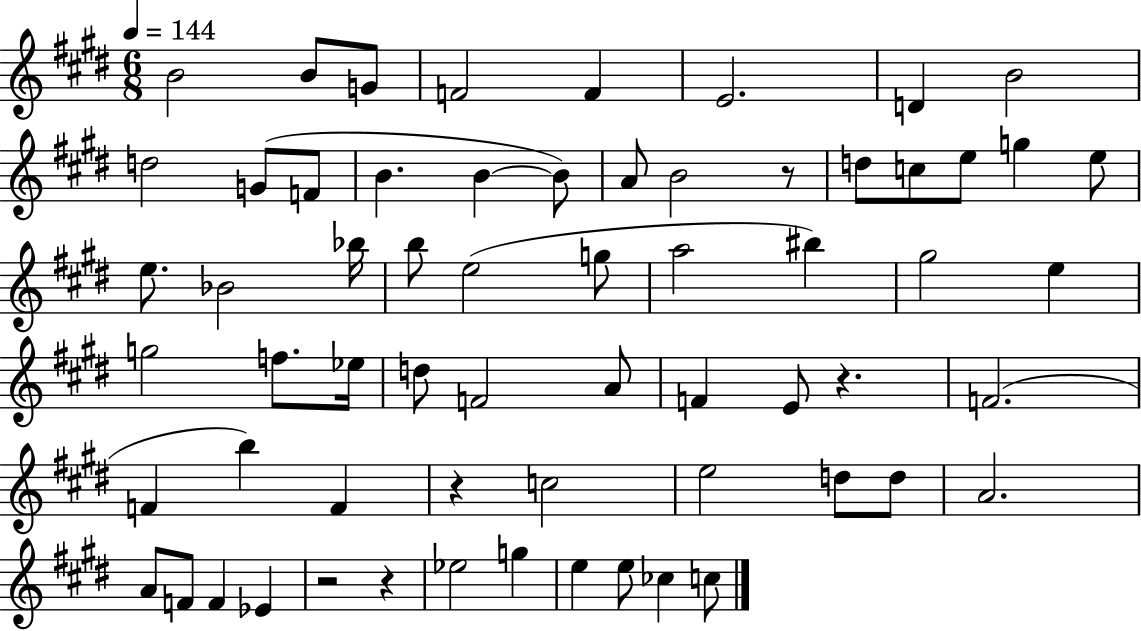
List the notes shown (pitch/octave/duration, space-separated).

B4/h B4/e G4/e F4/h F4/q E4/h. D4/q B4/h D5/h G4/e F4/e B4/q. B4/q B4/e A4/e B4/h R/e D5/e C5/e E5/e G5/q E5/e E5/e. Bb4/h Bb5/s B5/e E5/h G5/e A5/h B#5/q G#5/h E5/q G5/h F5/e. Eb5/s D5/e F4/h A4/e F4/q E4/e R/q. F4/h. F4/q B5/q F4/q R/q C5/h E5/h D5/e D5/e A4/h. A4/e F4/e F4/q Eb4/q R/h R/q Eb5/h G5/q E5/q E5/e Cb5/q C5/e